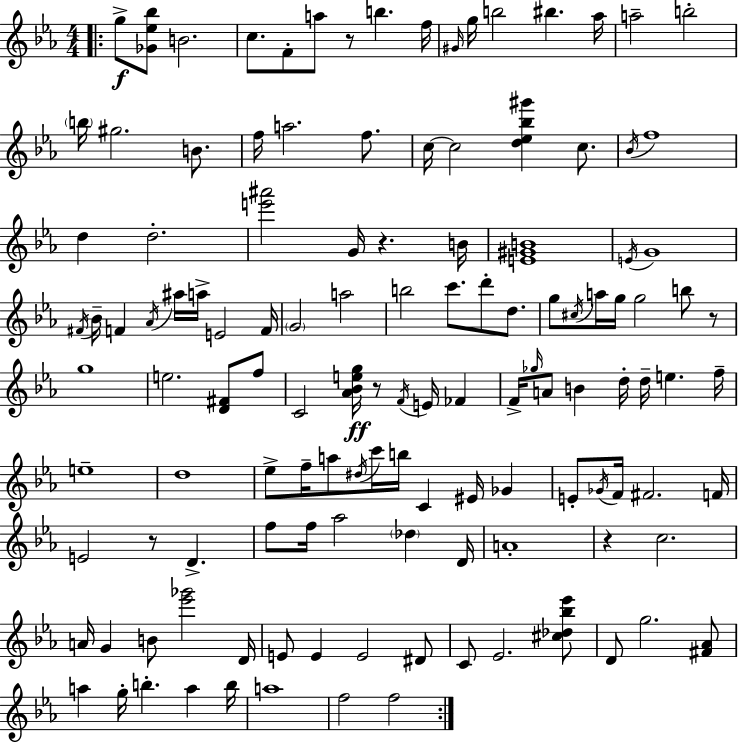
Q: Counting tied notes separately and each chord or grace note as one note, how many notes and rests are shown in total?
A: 126